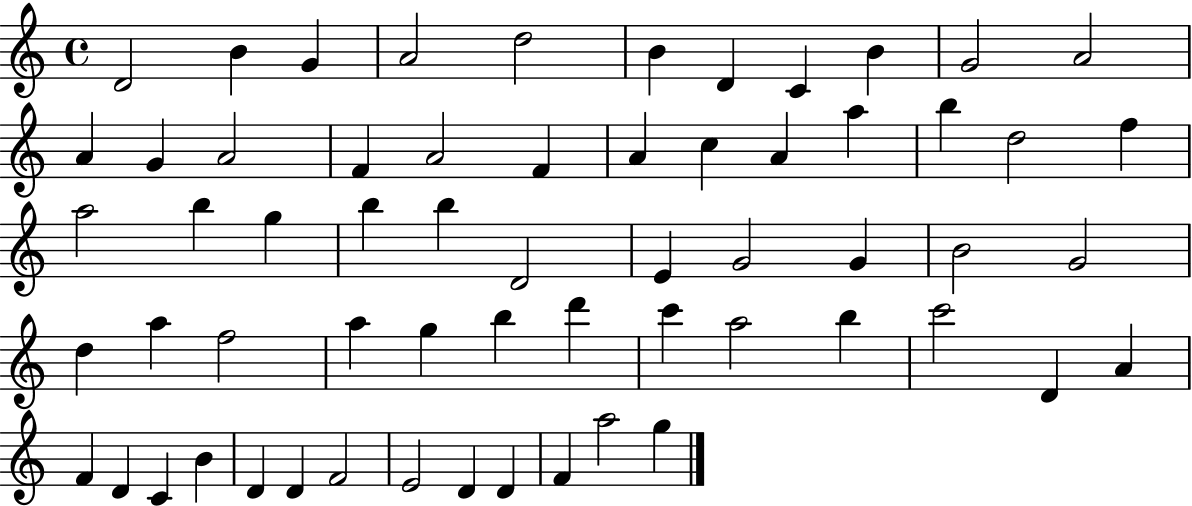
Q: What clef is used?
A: treble